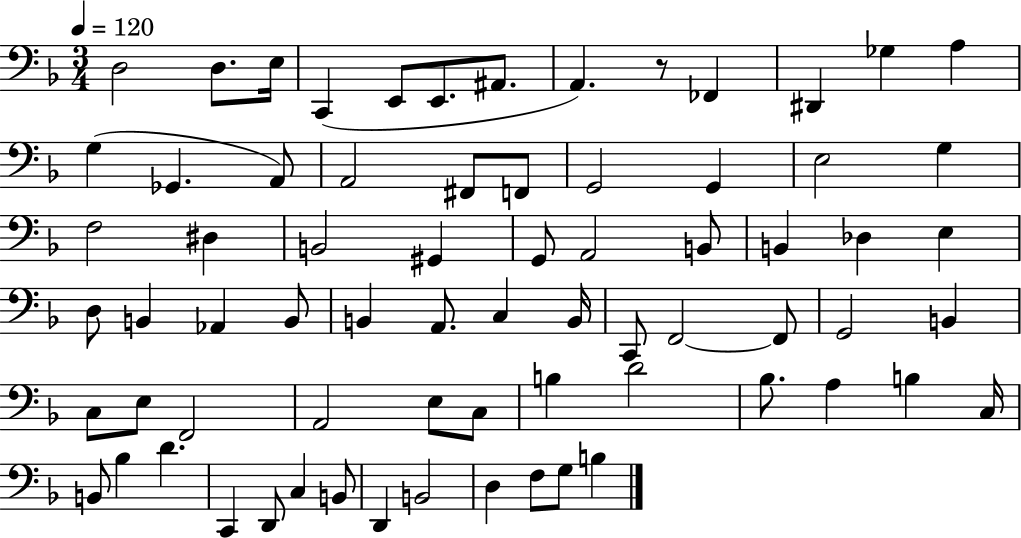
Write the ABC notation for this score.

X:1
T:
M:3/4
L:1/8
Q:1/4=120
K:F clef=bass
D,4 D,3/2 E,/2 | (C,,2 E,, E,,3/2 ^A,,3/2 | A,,3) z _F,,2 | ^D,,2 _G,2 A,2 |
(G,2 _G,,3 A,,) | A,,4 ^F,, =F,, | G,,4 G,,2 | E,4 G,2 |
F,4 ^D,2 | =B,,4 ^G,,2 | G,, A,,4 =B,, | =B,,2 _D,2 E,2 |
D, =B,,2 _A,,2 =B,, | =B,,2 A,,3/2 C,2 =B,,/2 | C,, F,,4- F,, | G,,4 =B,,2 |
C, E, F,,4 | A,,4 E, C, | =B,2 D4 | B,3/2 A,2 =B,2 C,/2 |
=B,, _B,2 D3 | C,,2 D,, C,2 =B,, | D,,2 =B,,4 | D,2 F, G, =B,2 |]